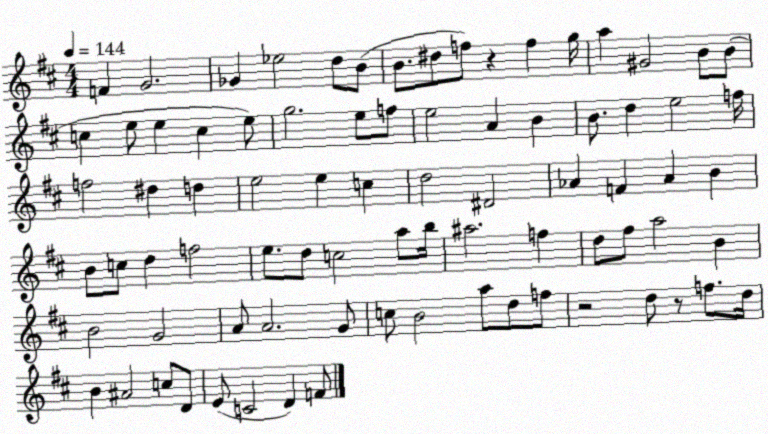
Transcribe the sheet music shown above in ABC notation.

X:1
T:
M:4/4
L:1/8
Q:1/4=144
K:D
=F2 G6 | _G2 _e4 d (B | B3/2 ^d =f) z2 =f2 g/2 | a2 ^G4 B (B |
=c2 e e2 =c2 e) | g6 e =f | e4 A2 B2 | B3/2 d2 e4 =f/2 |
=f4 ^d2 =d2 | e4 e2 =c2 | d4 ^D4 | _A2 =F2 _A2 B2 |
B =c d2 =f4 | e3/2 d =c4 a b/2 | ^a6 =f2 | d f a4 B2 |
B4 G4 | A A6 G | =c B4 a d =f | z4 d z =f3/2 d/2 |
B2 ^A4 =c D | (E =C4 D2) =F |]